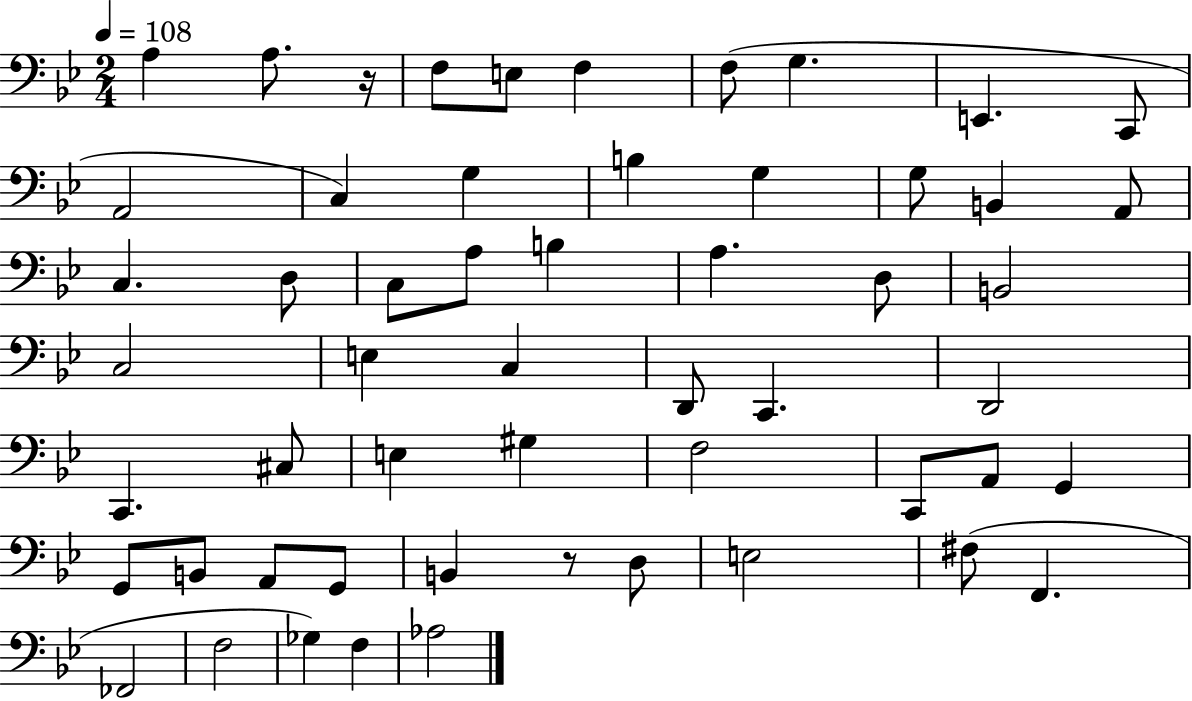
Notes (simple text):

A3/q A3/e. R/s F3/e E3/e F3/q F3/e G3/q. E2/q. C2/e A2/h C3/q G3/q B3/q G3/q G3/e B2/q A2/e C3/q. D3/e C3/e A3/e B3/q A3/q. D3/e B2/h C3/h E3/q C3/q D2/e C2/q. D2/h C2/q. C#3/e E3/q G#3/q F3/h C2/e A2/e G2/q G2/e B2/e A2/e G2/e B2/q R/e D3/e E3/h F#3/e F2/q. Fb2/h F3/h Gb3/q F3/q Ab3/h